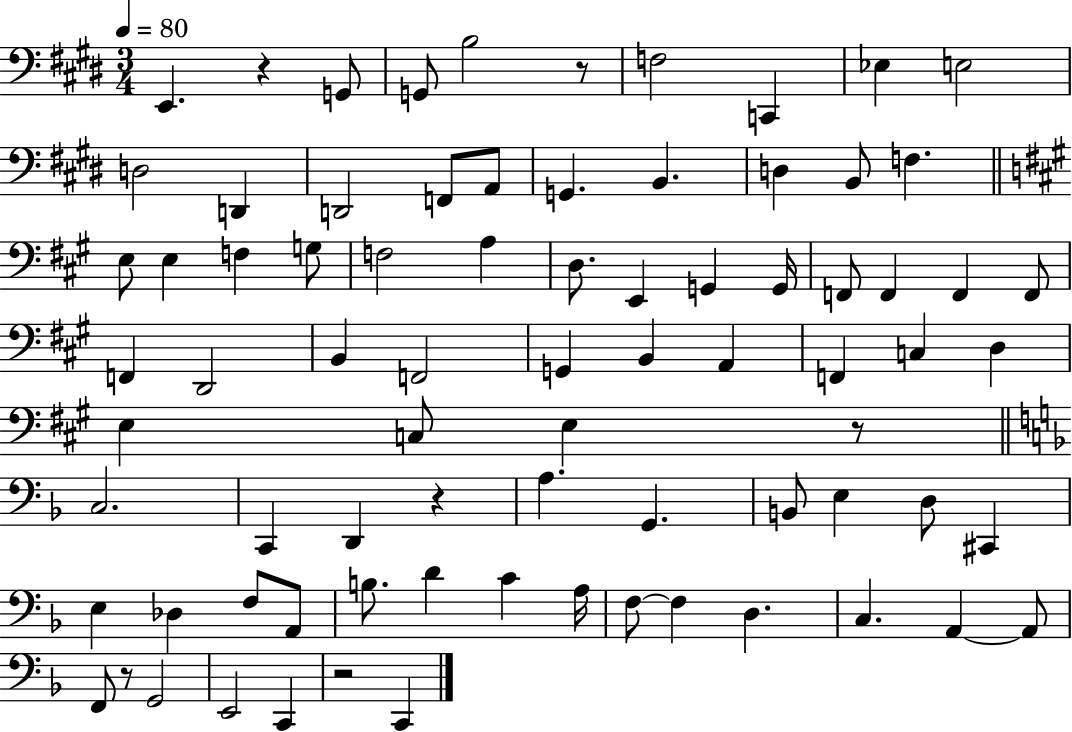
E2/q. R/q G2/e G2/e B3/h R/e F3/h C2/q Eb3/q E3/h D3/h D2/q D2/h F2/e A2/e G2/q. B2/q. D3/q B2/e F3/q. E3/e E3/q F3/q G3/e F3/h A3/q D3/e. E2/q G2/q G2/s F2/e F2/q F2/q F2/e F2/q D2/h B2/q F2/h G2/q B2/q A2/q F2/q C3/q D3/q E3/q C3/e E3/q R/e C3/h. C2/q D2/q R/q A3/q. G2/q. B2/e E3/q D3/e C#2/q E3/q Db3/q F3/e A2/e B3/e. D4/q C4/q A3/s F3/e F3/q D3/q. C3/q. A2/q A2/e F2/e R/e G2/h E2/h C2/q R/h C2/q